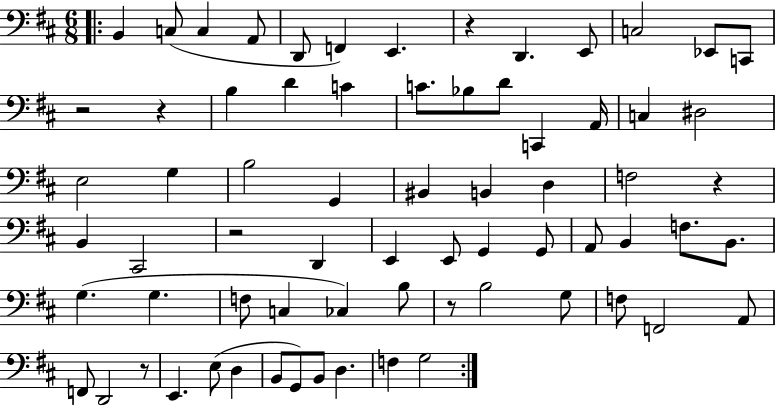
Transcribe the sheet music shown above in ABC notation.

X:1
T:
M:6/8
L:1/8
K:D clef=bass
|: B,,2 (=C, =C,2 A,, | D,, =F,,2) E,,3 | z2 D,,3 E,, | =C,4 _E,, =C,, |
z4 z2 | B,2 D2 =C2 | =C3/2 _B, D =C,,2 A,,/2 | =C,2 ^D,4 |
E,4 G,2 | B,4 G,,2 | ^B,,2 =B,,2 D,2 | =F,4 z2 |
B,,2 C,,4 | z4 D,,2 | E,,2 E,, G,,2 G,, | A,, B,,2 =F,3/2 B,,3/2 |
(G,3 G,3 | =F, =C,2 _C,2) B, | z B,4 G, | =F, =F,,4 A,, |
=F,, D,,4 z | E,,3 (E, D,2 | B,, G,,) B,, D,3 | =F,2 G,4 :|